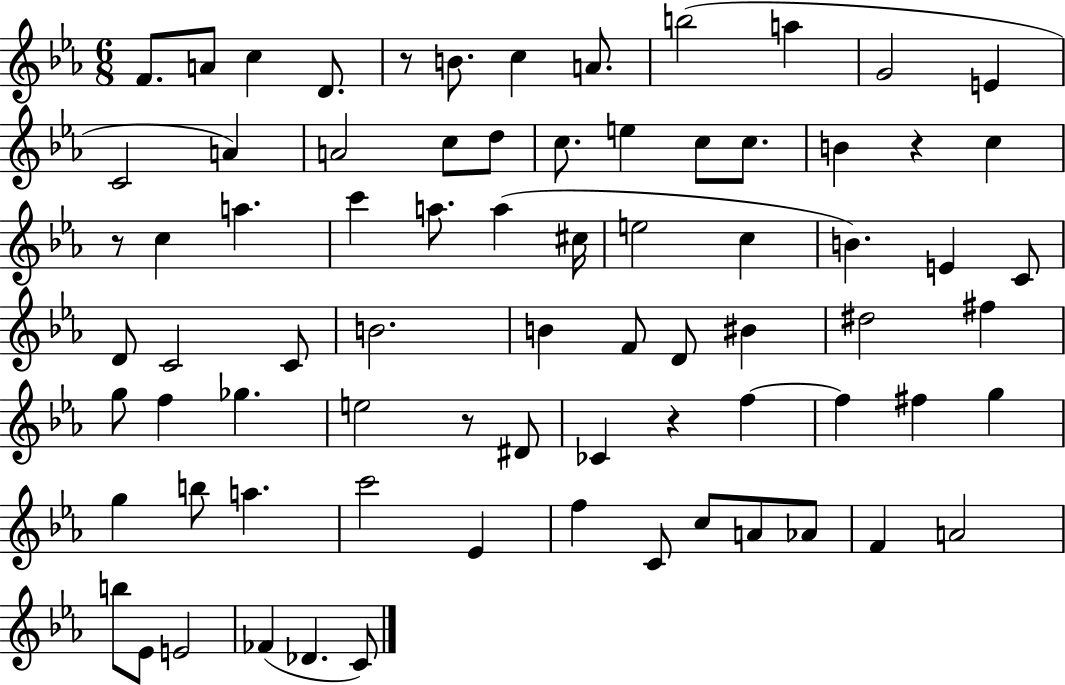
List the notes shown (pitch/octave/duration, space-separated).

F4/e. A4/e C5/q D4/e. R/e B4/e. C5/q A4/e. B5/h A5/q G4/h E4/q C4/h A4/q A4/h C5/e D5/e C5/e. E5/q C5/e C5/e. B4/q R/q C5/q R/e C5/q A5/q. C6/q A5/e. A5/q C#5/s E5/h C5/q B4/q. E4/q C4/e D4/e C4/h C4/e B4/h. B4/q F4/e D4/e B#4/q D#5/h F#5/q G5/e F5/q Gb5/q. E5/h R/e D#4/e Cb4/q R/q F5/q F5/q F#5/q G5/q G5/q B5/e A5/q. C6/h Eb4/q F5/q C4/e C5/e A4/e Ab4/e F4/q A4/h B5/e Eb4/e E4/h Fb4/q Db4/q. C4/e